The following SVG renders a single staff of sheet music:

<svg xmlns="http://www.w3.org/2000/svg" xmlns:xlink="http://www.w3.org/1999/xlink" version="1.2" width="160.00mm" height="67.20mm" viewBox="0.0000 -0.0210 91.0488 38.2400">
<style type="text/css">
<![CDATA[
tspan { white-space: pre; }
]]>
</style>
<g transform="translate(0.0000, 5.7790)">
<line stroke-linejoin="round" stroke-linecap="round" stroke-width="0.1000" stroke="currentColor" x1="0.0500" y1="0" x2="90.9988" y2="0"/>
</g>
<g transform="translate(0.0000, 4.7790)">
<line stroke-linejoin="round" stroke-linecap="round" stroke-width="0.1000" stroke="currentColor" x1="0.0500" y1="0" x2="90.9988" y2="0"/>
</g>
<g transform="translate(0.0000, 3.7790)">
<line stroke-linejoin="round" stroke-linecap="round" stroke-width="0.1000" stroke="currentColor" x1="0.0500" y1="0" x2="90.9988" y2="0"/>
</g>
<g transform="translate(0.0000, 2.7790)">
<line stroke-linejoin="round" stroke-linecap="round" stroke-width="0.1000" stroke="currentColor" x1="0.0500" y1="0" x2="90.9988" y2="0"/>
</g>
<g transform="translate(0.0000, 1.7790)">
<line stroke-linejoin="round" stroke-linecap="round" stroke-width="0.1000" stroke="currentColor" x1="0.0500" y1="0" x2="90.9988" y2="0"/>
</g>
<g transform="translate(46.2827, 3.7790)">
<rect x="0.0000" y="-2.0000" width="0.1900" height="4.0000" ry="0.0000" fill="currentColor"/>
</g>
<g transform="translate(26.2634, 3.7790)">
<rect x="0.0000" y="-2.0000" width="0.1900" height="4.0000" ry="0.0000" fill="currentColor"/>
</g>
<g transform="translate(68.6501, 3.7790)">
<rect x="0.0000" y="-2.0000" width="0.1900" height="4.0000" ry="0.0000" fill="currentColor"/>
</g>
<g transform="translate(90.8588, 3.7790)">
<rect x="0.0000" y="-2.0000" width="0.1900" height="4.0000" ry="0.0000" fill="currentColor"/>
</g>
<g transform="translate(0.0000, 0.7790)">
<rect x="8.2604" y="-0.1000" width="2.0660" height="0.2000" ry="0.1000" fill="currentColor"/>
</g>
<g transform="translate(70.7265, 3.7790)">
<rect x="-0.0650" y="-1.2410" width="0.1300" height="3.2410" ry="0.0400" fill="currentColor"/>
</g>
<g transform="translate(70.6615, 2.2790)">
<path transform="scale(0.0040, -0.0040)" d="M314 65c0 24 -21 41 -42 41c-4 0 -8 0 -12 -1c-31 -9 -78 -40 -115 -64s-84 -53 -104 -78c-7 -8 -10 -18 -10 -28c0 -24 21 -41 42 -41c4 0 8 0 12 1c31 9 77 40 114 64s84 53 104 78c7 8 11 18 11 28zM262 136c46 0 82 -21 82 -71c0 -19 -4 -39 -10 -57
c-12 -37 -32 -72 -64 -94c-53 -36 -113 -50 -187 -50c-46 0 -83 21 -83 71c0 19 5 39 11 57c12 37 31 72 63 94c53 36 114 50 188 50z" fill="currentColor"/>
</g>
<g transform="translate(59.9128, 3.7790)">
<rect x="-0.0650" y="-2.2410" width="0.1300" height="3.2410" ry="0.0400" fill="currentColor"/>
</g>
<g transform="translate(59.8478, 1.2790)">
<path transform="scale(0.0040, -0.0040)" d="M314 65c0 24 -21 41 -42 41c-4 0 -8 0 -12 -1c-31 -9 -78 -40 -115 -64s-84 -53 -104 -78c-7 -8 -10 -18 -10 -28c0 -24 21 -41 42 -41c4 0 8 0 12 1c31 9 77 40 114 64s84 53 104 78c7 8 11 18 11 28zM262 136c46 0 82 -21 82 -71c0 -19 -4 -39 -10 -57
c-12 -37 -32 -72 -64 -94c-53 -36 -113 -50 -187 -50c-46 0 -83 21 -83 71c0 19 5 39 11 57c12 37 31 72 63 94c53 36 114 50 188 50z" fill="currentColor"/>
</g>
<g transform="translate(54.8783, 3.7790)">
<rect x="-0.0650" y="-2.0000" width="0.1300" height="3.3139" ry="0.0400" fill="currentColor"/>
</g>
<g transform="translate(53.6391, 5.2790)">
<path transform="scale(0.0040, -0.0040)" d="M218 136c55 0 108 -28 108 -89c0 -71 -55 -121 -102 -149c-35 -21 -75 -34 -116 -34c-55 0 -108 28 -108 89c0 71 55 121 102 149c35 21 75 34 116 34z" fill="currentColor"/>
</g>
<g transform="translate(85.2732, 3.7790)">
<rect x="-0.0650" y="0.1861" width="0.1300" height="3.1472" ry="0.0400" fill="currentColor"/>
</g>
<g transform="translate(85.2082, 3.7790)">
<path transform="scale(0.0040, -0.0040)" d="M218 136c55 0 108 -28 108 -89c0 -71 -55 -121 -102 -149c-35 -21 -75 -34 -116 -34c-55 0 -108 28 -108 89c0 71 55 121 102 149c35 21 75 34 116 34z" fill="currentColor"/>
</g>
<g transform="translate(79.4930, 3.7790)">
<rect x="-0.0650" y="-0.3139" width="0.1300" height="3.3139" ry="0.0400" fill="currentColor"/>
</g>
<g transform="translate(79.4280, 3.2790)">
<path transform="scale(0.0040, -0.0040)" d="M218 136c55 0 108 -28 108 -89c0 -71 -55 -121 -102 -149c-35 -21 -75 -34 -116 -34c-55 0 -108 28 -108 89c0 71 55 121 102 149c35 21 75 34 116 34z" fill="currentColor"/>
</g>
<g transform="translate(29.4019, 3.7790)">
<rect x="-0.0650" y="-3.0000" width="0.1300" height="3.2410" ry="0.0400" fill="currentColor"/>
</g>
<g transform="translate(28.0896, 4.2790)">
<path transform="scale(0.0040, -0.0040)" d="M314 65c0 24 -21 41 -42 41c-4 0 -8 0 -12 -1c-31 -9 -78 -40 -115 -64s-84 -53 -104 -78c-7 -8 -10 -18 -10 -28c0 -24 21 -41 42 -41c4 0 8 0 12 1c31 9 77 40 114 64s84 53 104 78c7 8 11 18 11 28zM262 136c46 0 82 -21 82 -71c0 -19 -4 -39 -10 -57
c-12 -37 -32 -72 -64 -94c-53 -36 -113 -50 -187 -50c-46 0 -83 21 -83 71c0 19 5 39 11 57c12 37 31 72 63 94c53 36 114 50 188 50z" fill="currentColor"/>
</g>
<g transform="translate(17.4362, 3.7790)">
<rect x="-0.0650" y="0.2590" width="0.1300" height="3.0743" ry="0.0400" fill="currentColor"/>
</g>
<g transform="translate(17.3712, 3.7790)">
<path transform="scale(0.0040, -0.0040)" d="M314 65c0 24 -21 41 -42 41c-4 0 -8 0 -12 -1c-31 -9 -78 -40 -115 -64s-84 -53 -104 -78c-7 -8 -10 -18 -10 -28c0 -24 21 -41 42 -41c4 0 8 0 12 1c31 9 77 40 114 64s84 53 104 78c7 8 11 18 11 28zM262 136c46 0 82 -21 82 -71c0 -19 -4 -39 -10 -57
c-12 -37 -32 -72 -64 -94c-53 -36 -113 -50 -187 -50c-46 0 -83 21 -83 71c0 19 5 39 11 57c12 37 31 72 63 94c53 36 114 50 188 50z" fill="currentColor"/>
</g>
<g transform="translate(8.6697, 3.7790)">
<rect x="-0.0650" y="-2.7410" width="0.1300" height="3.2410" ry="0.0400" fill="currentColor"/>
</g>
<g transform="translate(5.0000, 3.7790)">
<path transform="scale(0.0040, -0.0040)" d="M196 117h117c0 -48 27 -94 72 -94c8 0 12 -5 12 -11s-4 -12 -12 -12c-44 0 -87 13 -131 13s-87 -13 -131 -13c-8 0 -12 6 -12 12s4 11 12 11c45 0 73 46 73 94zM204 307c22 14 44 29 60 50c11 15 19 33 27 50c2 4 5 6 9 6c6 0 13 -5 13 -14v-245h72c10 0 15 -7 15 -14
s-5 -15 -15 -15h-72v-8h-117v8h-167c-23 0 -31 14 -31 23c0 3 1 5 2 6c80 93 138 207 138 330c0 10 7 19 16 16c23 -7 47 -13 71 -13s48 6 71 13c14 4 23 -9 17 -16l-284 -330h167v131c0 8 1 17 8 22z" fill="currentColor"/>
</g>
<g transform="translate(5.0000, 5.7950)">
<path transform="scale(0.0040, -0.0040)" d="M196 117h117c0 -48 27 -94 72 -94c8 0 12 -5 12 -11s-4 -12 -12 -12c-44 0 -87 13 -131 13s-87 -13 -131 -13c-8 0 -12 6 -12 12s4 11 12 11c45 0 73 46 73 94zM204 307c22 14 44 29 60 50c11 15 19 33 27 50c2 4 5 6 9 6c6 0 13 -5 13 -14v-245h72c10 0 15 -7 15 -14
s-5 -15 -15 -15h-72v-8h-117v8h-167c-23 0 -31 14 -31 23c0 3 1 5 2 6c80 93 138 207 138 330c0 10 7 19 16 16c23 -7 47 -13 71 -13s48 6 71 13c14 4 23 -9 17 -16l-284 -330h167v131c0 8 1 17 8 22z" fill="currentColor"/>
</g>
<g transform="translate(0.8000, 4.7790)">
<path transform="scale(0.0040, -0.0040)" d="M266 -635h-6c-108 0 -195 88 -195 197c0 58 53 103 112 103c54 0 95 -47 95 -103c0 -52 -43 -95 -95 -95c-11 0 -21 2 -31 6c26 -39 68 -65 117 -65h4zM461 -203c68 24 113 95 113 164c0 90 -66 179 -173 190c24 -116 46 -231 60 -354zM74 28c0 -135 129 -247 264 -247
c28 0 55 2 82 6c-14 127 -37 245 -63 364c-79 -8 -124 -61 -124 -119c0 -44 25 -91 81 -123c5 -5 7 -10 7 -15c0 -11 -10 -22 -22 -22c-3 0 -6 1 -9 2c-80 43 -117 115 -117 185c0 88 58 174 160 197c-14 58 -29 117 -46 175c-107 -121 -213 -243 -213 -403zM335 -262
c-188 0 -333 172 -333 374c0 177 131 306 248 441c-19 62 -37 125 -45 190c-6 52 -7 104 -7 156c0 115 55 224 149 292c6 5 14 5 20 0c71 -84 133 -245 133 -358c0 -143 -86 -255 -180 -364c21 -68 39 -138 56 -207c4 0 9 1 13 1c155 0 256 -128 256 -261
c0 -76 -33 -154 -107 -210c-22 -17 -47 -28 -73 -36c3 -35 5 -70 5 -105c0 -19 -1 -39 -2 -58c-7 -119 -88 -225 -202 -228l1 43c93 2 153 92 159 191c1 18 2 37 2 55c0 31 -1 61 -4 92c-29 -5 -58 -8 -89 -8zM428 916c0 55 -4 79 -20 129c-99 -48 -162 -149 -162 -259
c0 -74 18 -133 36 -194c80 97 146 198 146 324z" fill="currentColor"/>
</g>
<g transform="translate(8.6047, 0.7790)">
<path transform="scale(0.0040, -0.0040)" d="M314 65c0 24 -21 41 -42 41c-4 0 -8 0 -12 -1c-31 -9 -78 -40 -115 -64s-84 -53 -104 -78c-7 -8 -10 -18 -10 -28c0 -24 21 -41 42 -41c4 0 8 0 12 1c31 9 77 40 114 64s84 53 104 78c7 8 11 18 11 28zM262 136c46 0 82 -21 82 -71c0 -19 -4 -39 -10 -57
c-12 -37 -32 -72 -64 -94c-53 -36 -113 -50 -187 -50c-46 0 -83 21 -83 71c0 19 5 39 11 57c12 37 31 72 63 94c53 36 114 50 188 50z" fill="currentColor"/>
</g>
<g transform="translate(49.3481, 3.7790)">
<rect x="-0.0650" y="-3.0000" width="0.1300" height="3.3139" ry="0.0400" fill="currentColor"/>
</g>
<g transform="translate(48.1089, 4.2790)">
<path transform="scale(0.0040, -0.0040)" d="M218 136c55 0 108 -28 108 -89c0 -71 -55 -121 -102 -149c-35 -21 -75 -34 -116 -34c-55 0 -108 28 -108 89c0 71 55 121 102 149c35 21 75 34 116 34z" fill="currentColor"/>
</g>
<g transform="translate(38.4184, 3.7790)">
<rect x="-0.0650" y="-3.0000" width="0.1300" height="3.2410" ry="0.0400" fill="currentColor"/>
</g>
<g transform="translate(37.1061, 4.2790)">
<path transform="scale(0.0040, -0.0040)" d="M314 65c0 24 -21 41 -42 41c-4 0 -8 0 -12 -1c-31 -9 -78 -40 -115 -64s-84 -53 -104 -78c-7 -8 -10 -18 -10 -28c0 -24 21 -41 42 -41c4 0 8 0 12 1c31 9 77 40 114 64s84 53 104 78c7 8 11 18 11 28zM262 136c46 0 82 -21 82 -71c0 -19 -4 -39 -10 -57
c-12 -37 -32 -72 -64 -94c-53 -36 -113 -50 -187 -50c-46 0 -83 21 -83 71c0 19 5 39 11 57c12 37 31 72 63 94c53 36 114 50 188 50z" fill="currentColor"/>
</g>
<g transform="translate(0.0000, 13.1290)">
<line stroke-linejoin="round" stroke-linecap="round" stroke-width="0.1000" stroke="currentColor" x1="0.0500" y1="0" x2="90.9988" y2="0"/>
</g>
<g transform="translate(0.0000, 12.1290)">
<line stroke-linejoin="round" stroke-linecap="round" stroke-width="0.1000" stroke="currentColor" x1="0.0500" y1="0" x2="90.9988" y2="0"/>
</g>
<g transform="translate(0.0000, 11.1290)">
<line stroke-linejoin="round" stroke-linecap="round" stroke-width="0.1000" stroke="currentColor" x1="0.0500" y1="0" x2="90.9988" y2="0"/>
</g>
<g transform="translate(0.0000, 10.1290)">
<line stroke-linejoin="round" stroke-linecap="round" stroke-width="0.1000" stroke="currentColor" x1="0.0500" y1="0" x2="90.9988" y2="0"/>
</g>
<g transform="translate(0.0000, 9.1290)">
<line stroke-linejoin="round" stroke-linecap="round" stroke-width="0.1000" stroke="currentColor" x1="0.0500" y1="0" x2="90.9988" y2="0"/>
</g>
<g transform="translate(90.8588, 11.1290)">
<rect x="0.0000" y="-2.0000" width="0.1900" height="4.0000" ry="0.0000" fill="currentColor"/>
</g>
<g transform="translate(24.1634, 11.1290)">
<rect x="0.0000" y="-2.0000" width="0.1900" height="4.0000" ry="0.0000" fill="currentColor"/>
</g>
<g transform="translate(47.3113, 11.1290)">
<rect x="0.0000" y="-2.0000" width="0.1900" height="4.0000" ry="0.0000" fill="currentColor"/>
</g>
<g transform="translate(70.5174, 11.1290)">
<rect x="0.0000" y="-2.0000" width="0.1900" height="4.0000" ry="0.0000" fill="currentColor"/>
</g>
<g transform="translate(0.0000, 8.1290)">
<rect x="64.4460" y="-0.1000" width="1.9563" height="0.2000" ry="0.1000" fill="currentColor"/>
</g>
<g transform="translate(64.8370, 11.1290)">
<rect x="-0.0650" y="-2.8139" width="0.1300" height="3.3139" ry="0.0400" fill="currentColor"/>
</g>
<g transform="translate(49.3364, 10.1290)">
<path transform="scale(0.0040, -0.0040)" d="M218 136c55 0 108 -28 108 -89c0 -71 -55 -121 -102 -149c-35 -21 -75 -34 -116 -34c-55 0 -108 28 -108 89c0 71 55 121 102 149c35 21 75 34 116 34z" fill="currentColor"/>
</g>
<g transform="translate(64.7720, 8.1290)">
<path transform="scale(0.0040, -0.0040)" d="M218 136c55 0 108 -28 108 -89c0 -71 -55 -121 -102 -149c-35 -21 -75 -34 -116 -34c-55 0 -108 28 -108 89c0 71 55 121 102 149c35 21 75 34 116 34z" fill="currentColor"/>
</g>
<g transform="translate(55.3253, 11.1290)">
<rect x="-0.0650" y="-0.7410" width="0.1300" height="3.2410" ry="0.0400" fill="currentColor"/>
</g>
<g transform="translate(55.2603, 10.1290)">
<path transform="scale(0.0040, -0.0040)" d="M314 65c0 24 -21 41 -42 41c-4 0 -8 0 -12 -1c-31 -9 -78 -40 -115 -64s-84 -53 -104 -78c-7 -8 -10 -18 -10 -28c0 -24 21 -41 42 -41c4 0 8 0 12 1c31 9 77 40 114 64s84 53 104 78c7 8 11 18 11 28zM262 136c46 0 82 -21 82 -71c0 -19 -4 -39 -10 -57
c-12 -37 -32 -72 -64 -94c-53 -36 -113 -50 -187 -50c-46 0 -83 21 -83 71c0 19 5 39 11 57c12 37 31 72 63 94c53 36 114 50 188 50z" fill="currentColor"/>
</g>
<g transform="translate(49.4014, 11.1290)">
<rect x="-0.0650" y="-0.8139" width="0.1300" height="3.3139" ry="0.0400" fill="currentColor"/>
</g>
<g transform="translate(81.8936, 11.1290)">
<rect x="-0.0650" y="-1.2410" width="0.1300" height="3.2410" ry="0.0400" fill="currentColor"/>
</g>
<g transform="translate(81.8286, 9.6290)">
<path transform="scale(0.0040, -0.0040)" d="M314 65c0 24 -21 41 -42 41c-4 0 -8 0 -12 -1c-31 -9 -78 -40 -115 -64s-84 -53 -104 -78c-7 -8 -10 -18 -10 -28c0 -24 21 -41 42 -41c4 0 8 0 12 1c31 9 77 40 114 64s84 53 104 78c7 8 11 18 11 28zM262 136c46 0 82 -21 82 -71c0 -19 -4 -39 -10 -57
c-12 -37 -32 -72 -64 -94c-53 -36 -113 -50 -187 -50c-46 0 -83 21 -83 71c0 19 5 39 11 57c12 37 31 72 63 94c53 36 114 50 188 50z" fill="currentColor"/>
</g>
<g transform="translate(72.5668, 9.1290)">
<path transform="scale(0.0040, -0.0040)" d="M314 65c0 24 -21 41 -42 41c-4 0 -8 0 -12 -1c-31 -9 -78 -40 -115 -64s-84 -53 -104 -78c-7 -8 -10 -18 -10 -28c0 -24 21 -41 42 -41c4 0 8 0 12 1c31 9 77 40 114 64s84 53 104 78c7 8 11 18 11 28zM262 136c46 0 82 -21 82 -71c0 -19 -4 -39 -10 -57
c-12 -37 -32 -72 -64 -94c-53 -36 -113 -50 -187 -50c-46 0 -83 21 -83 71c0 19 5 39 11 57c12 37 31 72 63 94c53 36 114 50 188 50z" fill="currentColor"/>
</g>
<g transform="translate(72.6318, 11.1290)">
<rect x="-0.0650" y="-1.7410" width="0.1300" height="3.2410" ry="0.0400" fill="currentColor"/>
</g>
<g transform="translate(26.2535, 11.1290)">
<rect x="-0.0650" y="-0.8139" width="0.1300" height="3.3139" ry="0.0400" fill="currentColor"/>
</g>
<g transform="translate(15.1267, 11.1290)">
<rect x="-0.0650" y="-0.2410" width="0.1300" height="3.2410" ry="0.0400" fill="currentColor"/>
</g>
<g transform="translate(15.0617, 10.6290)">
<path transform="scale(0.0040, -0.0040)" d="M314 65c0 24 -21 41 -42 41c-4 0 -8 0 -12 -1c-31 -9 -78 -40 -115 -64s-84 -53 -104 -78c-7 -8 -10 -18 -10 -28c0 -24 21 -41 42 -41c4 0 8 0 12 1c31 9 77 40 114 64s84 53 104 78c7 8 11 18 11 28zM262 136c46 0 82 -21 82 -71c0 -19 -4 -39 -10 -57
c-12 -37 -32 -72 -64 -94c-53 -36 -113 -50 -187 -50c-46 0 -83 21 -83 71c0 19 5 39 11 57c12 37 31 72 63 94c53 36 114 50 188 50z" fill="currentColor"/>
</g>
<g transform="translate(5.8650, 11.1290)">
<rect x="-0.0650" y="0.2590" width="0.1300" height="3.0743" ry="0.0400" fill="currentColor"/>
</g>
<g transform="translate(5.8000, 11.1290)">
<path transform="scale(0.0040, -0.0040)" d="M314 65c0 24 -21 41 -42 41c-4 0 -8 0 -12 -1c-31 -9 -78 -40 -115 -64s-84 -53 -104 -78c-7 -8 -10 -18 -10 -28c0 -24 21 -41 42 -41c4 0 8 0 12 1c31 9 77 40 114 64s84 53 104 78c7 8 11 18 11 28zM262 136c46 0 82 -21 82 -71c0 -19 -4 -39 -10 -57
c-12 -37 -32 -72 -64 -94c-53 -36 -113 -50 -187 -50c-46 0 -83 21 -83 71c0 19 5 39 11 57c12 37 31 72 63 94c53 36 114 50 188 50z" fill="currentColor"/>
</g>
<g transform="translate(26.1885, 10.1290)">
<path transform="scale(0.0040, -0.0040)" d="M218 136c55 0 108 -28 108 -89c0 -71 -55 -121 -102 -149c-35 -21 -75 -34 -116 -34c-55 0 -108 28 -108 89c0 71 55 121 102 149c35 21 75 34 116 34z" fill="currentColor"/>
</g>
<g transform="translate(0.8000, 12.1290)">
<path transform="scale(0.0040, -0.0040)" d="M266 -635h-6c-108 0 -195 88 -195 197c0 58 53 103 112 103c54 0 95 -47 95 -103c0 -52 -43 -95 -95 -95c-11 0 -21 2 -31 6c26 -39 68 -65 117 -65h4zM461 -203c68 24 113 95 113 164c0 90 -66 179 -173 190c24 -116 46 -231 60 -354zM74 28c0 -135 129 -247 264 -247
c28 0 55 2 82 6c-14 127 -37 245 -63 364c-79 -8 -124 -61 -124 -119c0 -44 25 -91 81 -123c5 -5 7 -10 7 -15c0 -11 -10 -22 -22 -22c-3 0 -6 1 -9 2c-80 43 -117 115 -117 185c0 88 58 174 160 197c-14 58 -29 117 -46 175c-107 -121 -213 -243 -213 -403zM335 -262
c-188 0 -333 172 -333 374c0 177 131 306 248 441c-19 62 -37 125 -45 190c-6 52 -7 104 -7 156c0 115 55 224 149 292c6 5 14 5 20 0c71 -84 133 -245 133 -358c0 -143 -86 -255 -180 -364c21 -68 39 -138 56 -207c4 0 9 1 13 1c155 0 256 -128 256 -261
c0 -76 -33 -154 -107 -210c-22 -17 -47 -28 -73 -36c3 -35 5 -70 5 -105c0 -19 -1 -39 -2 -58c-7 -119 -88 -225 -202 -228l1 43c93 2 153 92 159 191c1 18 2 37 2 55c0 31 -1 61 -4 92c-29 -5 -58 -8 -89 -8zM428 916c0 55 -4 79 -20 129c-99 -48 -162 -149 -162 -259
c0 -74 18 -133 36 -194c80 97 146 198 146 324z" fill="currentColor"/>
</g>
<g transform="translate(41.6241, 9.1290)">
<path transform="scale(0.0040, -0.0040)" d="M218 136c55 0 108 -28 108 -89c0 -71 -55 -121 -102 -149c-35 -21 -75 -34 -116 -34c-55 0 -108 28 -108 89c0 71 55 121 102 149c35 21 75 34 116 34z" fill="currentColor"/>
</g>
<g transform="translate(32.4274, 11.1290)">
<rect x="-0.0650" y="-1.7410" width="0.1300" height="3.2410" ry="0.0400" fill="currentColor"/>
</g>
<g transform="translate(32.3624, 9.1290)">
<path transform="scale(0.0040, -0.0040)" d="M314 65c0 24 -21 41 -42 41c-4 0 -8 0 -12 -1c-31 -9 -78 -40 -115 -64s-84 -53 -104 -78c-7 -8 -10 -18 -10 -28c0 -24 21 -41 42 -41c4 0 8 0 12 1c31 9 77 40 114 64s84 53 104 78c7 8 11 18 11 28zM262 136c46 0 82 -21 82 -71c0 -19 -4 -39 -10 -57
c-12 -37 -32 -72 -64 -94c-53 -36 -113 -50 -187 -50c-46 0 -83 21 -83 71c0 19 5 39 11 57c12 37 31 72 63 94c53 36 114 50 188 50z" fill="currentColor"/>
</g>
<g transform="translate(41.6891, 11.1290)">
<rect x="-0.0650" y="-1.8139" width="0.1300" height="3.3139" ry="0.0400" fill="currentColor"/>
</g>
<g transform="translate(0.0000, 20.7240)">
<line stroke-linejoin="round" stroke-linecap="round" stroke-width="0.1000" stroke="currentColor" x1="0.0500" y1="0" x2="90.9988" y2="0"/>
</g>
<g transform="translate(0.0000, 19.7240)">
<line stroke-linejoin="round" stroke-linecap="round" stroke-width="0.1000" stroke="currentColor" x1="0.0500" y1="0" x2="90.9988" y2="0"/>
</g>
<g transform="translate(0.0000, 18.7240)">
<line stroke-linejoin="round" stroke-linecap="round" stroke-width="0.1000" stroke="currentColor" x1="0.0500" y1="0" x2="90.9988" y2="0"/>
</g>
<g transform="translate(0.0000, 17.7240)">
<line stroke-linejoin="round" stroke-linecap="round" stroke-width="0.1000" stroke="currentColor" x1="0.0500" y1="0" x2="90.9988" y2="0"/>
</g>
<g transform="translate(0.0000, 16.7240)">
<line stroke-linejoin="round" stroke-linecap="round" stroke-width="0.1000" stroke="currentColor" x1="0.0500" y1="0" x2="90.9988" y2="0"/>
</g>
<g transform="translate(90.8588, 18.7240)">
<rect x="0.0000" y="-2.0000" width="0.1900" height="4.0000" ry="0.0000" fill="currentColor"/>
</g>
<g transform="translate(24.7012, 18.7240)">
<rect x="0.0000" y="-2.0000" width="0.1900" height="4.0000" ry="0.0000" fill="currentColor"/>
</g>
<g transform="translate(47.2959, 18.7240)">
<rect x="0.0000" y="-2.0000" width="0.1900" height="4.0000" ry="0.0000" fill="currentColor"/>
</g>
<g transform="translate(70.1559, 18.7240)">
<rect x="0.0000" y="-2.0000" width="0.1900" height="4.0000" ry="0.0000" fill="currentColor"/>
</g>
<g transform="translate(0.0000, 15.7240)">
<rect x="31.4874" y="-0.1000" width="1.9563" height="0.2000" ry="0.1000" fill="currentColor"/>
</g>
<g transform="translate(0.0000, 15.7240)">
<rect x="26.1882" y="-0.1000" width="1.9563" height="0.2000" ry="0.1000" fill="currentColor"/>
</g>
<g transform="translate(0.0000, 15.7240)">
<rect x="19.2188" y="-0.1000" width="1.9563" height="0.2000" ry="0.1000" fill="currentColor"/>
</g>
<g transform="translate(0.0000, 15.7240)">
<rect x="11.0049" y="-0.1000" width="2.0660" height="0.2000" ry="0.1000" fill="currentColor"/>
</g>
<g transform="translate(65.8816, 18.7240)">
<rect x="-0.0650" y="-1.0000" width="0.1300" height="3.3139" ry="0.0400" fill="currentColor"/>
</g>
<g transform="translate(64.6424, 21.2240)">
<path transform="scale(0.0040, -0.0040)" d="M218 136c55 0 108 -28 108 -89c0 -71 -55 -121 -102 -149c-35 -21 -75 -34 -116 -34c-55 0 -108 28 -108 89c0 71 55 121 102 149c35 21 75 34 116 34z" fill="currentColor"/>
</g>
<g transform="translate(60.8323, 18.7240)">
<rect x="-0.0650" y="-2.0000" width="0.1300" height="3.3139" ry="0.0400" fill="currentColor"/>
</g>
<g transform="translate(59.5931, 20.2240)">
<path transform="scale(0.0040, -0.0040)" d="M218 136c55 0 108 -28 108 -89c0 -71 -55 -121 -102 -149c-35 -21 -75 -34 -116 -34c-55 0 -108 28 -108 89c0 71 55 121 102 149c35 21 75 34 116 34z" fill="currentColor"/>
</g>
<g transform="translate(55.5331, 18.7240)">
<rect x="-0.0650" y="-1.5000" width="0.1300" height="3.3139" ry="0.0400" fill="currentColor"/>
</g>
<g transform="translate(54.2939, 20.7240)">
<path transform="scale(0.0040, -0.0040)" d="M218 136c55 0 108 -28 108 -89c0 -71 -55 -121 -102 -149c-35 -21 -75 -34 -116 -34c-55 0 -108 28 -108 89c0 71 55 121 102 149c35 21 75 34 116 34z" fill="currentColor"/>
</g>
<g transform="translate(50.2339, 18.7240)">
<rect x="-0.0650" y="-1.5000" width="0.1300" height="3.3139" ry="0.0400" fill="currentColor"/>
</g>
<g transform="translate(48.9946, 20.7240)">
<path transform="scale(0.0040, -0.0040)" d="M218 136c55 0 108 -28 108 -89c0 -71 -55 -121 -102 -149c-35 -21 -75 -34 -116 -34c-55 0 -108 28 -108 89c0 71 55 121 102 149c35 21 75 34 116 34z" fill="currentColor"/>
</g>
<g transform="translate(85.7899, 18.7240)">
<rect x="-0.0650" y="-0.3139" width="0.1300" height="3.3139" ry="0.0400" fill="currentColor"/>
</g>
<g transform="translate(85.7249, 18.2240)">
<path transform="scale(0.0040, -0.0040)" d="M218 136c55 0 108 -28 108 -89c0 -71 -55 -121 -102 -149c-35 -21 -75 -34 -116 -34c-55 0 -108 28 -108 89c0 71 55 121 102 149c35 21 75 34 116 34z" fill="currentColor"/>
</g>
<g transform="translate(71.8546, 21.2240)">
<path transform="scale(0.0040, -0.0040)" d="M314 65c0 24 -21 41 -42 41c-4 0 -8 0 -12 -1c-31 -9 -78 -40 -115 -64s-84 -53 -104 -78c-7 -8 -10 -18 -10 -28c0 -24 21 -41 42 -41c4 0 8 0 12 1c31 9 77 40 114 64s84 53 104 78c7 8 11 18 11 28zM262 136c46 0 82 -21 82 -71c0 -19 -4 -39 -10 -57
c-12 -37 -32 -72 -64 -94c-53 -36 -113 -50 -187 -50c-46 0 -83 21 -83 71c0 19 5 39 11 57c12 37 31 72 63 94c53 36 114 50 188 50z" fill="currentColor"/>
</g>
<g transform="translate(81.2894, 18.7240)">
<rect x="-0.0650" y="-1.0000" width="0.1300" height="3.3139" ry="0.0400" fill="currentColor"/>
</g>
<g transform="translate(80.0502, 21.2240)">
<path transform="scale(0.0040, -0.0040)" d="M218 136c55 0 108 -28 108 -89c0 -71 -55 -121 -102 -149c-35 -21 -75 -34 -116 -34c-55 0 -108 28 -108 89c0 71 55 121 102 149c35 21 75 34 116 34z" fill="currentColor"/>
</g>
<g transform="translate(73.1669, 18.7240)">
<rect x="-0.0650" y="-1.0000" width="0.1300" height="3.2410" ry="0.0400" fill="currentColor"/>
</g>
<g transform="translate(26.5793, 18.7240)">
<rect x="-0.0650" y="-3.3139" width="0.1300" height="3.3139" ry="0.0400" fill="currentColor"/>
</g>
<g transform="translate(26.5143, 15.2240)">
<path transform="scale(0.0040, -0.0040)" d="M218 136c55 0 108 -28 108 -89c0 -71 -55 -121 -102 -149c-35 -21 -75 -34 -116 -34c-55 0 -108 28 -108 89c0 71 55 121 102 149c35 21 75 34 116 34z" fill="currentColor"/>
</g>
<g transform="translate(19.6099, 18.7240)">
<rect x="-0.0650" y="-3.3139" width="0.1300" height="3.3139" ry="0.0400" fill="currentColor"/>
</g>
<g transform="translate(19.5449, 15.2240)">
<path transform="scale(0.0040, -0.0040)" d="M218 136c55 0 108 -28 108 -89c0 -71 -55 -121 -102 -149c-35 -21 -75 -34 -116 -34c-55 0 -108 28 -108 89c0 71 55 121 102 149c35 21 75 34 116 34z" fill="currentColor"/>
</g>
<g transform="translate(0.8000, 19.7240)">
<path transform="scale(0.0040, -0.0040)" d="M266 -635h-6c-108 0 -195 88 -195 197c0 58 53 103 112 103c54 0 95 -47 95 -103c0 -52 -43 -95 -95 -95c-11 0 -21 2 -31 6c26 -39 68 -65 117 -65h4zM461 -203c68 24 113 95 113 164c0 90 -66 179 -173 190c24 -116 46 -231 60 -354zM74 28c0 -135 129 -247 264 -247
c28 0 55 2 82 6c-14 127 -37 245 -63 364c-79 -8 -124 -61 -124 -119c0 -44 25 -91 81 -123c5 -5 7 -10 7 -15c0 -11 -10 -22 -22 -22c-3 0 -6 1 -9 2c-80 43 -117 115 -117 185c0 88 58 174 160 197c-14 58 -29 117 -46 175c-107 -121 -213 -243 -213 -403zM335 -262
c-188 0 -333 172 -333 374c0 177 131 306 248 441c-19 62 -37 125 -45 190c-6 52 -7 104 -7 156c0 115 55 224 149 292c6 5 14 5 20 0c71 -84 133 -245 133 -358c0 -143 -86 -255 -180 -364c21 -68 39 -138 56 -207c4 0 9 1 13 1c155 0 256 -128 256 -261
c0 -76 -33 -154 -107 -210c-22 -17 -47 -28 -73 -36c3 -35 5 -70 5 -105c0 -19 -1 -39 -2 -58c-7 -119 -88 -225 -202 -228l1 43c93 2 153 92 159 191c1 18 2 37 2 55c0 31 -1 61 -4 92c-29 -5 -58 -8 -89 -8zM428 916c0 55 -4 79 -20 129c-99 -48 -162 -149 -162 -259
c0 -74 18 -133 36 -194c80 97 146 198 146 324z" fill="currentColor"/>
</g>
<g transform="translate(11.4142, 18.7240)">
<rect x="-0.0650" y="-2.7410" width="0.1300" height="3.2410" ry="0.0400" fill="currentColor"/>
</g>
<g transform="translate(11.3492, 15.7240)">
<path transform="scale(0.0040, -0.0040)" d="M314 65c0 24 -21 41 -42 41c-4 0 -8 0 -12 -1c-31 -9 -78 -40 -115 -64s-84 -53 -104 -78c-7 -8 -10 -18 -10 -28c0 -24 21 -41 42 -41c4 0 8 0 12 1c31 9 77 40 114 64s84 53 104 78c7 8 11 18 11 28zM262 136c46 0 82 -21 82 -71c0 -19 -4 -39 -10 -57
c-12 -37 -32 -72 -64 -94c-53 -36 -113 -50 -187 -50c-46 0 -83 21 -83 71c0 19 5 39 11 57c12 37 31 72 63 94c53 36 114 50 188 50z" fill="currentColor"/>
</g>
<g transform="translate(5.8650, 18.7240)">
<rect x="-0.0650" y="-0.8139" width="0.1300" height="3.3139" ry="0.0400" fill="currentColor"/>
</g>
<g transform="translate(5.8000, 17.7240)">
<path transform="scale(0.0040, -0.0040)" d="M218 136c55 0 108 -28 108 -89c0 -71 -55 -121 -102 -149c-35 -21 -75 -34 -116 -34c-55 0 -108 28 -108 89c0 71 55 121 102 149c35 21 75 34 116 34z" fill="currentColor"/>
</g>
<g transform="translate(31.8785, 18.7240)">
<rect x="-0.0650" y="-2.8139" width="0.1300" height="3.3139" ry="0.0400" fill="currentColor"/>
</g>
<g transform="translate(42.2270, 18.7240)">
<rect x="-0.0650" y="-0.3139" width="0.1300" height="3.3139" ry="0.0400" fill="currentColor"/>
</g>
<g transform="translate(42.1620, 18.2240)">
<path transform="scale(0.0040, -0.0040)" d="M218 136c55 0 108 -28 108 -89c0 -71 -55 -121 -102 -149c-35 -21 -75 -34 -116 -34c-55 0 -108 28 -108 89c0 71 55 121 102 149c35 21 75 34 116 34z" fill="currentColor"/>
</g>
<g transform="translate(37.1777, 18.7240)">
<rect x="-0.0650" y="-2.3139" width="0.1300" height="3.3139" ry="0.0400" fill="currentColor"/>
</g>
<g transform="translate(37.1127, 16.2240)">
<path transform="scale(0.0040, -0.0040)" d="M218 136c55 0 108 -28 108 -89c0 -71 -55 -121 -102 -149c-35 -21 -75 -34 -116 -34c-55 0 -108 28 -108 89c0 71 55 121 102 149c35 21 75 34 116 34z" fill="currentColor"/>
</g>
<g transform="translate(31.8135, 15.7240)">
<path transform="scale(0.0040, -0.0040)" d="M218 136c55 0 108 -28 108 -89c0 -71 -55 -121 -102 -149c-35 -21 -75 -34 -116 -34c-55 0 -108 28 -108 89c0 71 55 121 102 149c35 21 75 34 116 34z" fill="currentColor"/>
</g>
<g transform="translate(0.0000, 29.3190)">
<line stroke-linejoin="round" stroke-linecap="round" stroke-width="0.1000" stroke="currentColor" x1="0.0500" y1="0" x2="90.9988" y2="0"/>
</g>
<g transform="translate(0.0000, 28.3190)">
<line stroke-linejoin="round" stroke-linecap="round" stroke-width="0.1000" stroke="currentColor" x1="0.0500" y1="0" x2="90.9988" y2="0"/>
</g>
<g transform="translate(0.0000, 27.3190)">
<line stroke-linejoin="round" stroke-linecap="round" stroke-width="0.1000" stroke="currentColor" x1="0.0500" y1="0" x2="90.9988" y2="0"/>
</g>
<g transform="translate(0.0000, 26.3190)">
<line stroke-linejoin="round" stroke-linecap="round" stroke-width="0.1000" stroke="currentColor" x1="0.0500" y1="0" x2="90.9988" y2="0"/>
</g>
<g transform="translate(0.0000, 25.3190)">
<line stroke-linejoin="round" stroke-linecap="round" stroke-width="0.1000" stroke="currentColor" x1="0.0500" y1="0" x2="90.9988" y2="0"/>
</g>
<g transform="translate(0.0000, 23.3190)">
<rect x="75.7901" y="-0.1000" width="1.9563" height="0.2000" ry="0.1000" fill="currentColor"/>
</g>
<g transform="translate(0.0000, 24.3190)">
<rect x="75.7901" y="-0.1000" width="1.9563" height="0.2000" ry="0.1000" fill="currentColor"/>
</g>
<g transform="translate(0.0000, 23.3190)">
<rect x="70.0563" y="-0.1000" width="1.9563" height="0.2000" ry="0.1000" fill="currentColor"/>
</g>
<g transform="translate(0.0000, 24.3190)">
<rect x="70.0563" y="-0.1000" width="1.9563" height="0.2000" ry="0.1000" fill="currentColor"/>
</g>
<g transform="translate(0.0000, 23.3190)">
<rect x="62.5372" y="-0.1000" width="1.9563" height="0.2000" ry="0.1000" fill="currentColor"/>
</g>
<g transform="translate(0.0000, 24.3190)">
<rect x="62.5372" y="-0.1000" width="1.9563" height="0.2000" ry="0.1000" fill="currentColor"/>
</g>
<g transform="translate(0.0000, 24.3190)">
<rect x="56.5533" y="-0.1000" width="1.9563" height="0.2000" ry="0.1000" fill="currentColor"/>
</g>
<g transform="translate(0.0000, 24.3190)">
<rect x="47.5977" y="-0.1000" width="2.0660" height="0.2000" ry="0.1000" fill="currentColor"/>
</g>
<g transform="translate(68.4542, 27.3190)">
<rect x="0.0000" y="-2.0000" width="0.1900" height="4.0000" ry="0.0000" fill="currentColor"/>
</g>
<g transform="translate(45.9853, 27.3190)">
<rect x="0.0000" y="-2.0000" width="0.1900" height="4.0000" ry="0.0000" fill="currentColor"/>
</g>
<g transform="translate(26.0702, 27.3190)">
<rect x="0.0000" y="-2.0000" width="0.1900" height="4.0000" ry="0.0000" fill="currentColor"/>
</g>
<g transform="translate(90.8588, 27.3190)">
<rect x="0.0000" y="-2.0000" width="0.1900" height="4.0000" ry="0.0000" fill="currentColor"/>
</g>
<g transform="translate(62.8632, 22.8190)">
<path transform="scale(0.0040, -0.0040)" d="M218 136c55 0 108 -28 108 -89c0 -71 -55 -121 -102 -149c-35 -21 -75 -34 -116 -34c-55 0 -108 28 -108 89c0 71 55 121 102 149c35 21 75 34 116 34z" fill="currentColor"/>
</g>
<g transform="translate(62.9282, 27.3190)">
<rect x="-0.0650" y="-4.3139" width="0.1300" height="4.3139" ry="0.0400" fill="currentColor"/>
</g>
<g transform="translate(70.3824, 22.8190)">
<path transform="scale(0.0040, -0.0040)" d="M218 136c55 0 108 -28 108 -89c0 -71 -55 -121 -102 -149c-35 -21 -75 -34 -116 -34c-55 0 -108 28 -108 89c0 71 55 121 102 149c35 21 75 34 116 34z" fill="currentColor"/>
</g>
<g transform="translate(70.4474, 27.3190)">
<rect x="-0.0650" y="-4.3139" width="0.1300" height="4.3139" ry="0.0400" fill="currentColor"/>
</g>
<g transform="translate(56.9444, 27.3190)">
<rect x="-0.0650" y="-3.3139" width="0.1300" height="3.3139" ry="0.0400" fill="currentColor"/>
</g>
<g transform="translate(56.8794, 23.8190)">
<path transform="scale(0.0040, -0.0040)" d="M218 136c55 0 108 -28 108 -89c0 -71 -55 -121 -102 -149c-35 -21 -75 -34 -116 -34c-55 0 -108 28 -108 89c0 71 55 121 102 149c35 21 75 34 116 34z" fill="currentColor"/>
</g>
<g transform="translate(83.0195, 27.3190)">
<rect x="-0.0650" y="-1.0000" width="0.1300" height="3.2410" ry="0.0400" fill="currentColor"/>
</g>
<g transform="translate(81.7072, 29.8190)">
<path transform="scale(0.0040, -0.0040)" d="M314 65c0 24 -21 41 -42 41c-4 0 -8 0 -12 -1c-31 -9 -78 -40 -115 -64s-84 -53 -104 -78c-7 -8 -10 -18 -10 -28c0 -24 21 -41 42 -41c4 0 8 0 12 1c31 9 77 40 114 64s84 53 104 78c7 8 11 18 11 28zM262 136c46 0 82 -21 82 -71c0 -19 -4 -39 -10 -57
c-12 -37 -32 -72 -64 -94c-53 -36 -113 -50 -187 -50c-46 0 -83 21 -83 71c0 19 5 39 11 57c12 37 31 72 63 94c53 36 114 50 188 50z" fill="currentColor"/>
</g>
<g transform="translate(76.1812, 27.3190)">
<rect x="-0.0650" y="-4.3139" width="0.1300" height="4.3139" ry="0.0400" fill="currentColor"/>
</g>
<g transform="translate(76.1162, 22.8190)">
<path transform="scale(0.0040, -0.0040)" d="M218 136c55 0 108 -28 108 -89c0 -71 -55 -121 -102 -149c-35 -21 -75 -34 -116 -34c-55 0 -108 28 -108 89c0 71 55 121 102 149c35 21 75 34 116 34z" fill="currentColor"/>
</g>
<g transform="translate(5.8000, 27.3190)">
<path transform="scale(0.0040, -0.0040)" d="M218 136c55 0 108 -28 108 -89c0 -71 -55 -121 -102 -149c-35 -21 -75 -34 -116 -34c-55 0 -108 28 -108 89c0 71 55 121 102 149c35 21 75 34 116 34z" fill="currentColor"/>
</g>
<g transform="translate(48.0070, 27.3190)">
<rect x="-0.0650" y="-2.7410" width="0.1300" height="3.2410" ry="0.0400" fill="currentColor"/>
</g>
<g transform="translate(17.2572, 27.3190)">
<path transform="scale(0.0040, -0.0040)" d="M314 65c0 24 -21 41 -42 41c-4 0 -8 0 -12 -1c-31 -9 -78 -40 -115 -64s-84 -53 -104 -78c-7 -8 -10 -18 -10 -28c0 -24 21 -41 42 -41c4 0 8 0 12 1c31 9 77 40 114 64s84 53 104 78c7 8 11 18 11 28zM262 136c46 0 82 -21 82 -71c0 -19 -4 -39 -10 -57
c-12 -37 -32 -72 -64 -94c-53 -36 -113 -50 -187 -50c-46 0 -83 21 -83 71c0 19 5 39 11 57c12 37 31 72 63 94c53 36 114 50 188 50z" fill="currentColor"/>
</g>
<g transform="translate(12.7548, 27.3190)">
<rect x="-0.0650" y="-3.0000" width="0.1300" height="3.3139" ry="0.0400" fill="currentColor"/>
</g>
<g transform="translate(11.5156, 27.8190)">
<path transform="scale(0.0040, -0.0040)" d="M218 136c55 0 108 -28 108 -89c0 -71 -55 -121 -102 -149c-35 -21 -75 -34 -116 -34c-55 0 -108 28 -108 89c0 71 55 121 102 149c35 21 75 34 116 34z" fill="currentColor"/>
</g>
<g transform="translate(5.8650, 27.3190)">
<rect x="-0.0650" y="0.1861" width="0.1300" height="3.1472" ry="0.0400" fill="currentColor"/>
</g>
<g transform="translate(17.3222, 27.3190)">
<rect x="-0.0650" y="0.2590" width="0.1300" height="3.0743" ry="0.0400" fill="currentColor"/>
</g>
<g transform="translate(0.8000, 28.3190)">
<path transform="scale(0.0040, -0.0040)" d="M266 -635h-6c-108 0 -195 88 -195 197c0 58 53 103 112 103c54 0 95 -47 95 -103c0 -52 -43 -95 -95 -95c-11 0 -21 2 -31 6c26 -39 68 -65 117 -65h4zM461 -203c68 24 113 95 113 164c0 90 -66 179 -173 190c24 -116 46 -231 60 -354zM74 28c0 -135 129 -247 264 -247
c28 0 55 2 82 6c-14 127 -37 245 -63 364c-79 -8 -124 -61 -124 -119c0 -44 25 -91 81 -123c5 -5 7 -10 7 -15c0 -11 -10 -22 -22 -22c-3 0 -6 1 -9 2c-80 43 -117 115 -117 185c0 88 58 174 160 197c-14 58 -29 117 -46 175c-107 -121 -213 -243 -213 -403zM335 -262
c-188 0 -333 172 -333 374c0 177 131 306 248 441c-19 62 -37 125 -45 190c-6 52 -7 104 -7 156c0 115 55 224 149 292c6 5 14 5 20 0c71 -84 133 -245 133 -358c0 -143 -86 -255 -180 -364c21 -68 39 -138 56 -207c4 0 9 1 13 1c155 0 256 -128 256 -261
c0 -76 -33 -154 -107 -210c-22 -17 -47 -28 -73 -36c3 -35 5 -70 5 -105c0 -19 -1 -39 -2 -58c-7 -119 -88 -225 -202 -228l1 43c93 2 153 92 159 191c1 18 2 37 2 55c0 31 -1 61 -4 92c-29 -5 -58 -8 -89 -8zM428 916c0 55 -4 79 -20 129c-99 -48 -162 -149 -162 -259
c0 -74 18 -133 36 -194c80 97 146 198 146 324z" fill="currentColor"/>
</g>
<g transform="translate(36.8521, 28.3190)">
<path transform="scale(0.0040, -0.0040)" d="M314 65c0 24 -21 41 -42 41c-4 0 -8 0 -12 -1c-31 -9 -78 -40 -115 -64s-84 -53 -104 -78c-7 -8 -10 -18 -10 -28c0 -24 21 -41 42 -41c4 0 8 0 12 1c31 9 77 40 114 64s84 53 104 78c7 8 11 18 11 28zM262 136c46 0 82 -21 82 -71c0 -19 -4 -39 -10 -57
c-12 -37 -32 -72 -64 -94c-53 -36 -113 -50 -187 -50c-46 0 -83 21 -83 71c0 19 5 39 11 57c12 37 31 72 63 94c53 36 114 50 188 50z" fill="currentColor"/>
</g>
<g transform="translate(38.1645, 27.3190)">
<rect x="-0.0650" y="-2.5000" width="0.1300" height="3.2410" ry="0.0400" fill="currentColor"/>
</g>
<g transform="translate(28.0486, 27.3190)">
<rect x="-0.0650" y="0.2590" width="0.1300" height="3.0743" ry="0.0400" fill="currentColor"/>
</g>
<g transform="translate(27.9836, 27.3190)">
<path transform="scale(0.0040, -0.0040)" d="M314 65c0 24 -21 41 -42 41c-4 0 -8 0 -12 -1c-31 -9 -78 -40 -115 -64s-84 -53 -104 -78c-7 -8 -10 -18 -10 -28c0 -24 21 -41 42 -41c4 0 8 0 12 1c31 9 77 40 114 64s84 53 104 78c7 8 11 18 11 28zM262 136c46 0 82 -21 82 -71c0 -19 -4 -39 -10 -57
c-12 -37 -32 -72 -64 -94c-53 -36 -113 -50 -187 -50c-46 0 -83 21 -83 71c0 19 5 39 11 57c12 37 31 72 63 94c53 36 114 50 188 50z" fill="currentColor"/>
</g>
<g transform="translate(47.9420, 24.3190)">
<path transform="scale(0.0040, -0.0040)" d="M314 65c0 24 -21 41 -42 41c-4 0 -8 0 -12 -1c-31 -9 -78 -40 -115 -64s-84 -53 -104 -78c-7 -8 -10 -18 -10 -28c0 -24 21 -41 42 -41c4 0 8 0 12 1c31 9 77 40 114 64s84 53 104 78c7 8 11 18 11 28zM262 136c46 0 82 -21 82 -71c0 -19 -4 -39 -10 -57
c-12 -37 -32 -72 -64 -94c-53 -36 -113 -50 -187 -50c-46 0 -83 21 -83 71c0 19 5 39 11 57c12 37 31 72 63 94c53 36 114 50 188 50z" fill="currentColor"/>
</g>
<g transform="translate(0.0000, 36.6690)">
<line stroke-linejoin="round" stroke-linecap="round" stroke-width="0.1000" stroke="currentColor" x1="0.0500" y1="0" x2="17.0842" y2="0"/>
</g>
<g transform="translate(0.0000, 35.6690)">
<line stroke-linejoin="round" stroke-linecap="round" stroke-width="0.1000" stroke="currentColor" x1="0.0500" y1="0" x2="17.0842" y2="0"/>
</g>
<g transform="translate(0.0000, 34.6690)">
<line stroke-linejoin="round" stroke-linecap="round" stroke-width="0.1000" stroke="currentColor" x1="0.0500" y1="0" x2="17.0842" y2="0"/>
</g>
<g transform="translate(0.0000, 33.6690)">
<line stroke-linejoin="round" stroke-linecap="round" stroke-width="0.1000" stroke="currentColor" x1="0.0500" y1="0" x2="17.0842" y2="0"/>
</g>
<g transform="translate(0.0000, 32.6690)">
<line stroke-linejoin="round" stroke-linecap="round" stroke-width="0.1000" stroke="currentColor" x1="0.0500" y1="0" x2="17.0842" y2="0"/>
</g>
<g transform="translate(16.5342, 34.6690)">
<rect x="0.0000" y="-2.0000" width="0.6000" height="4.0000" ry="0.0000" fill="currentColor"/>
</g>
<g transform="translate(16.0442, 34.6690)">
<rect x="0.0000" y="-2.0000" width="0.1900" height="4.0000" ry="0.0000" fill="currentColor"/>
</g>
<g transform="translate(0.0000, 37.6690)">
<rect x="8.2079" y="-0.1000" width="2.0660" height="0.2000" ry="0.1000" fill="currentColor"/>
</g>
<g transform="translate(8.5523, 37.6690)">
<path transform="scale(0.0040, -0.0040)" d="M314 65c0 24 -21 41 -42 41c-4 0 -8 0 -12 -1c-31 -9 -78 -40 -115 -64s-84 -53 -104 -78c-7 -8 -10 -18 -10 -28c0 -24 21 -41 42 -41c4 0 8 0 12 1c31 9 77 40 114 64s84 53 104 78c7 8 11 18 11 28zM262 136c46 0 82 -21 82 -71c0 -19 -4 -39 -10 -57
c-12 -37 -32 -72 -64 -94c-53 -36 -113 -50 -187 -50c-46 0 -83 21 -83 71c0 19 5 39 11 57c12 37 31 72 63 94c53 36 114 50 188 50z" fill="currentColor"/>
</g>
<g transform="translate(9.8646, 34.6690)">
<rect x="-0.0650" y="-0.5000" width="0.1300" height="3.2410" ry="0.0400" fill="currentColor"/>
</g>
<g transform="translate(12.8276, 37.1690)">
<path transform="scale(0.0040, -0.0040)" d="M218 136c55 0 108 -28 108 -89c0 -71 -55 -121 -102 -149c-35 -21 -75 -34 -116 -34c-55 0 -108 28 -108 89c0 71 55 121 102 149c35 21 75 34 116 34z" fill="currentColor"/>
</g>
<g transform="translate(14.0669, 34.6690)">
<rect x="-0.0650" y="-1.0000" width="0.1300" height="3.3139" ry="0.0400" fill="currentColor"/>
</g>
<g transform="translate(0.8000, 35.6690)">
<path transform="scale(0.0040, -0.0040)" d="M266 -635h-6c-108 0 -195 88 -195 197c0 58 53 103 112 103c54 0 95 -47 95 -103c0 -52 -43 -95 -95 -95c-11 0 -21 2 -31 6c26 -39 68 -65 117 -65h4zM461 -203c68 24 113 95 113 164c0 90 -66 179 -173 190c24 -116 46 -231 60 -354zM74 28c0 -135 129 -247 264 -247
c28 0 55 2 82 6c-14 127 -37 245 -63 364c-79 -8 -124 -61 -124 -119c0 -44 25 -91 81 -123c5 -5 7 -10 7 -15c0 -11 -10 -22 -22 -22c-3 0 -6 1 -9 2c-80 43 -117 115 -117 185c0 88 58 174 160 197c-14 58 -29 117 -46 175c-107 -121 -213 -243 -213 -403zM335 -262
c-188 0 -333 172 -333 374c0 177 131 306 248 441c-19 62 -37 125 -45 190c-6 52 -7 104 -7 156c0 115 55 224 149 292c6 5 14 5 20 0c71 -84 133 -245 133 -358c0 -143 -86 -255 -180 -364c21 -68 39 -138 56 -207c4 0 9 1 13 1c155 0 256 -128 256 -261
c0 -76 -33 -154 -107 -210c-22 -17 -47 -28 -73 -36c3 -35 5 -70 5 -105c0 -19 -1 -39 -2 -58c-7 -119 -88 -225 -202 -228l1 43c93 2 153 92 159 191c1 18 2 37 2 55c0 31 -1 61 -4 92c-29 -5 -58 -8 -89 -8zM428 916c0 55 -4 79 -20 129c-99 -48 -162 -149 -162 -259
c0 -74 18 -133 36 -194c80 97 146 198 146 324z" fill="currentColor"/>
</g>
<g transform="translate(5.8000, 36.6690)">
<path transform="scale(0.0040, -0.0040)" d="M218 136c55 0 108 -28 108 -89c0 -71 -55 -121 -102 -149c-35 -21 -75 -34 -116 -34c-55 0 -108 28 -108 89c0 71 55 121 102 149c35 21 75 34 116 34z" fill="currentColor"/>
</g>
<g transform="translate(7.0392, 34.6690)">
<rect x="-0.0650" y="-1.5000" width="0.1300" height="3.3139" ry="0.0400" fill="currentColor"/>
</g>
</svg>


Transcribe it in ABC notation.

X:1
T:
M:4/4
L:1/8
K:C
a4 B4 | A4 A4 | A2 F2 g4 | e4 c2 B2 |
B4 c4 | d2 f4 f2 | d2 d4 a2 | f4 e4 |
d2 a4 b2 | b2 a2 g2 c2 | E2 E2 F2 D2 | D4 D2 c2 |
B2 A2 B4 | B4 G4 | a4 b2 d'2 | d'2 d'2 D4 |
E2 C4 D2 |]